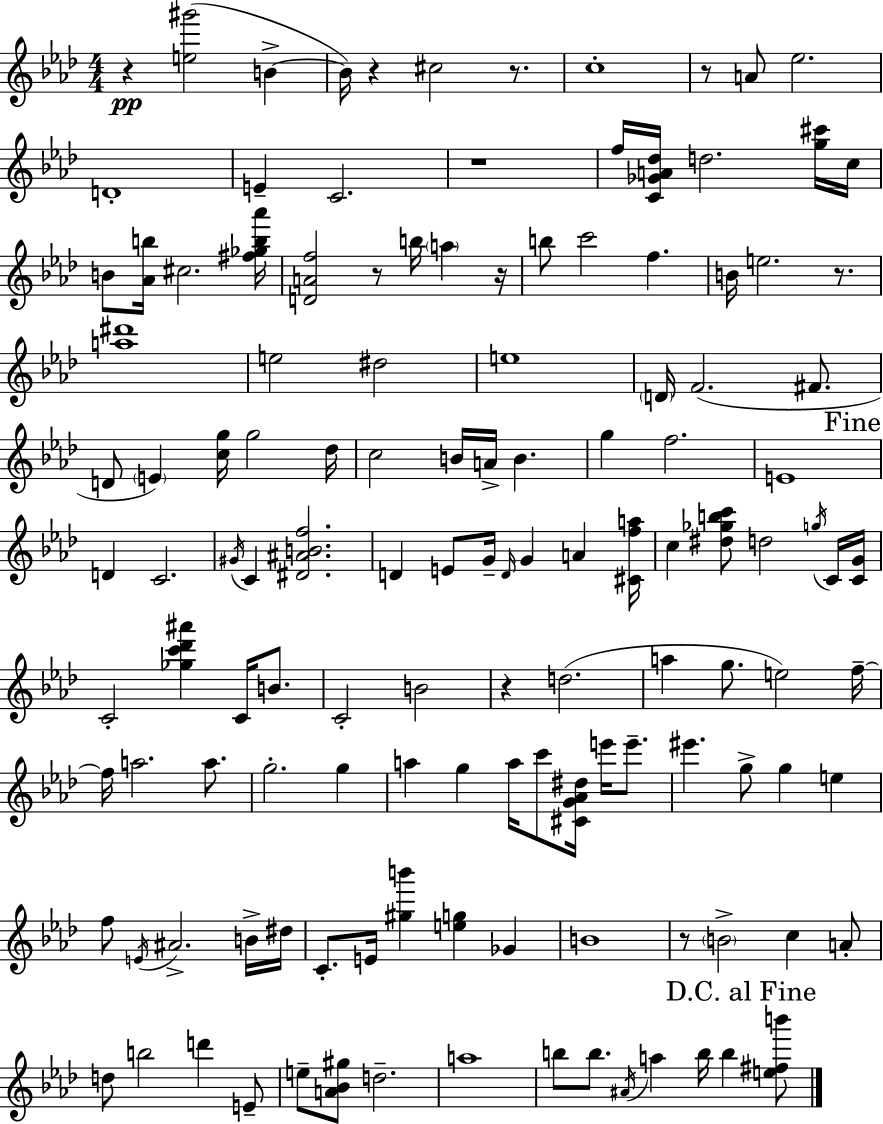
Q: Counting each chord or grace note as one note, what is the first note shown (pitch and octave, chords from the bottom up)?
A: [E5,G#6]